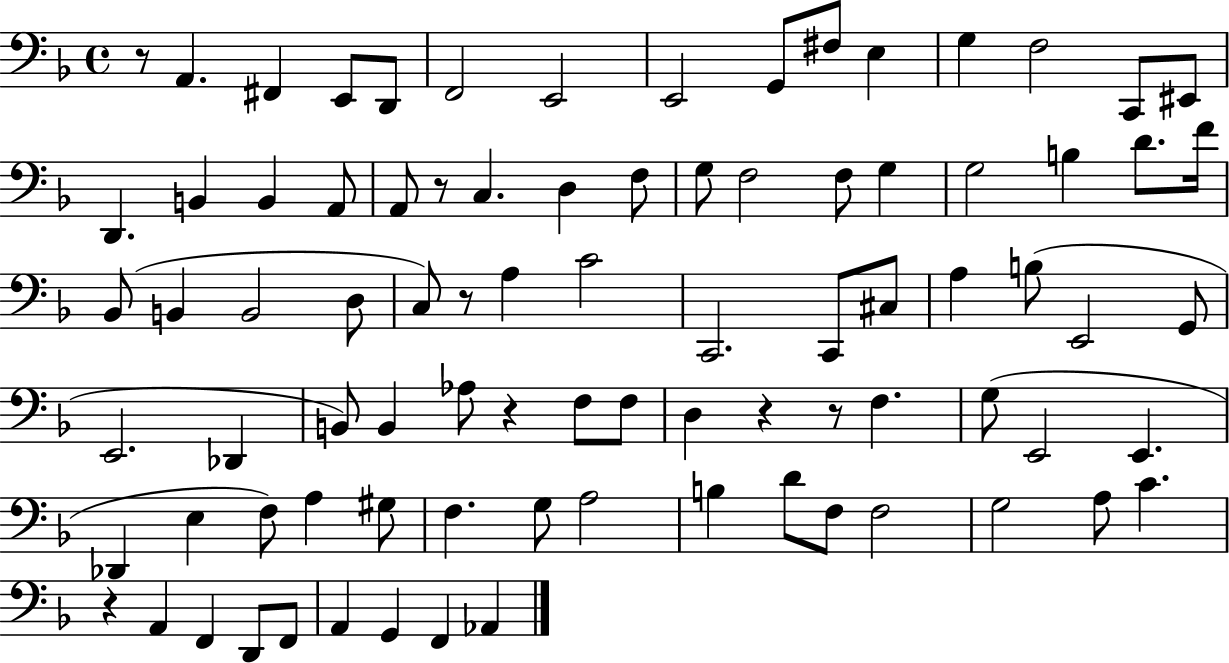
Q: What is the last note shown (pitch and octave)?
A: Ab2